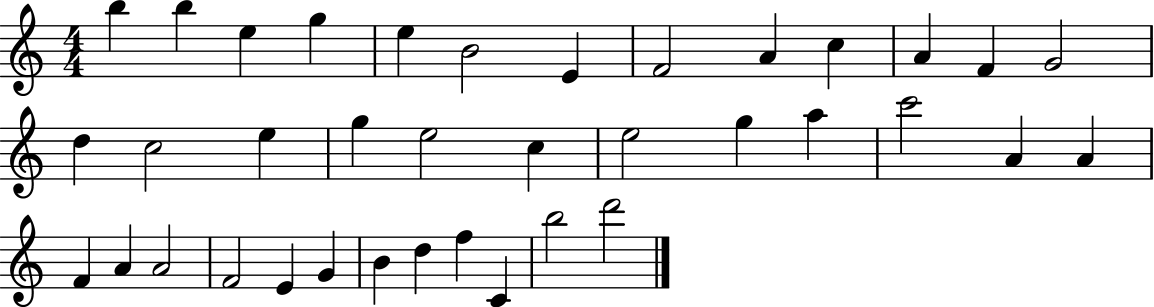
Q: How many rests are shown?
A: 0